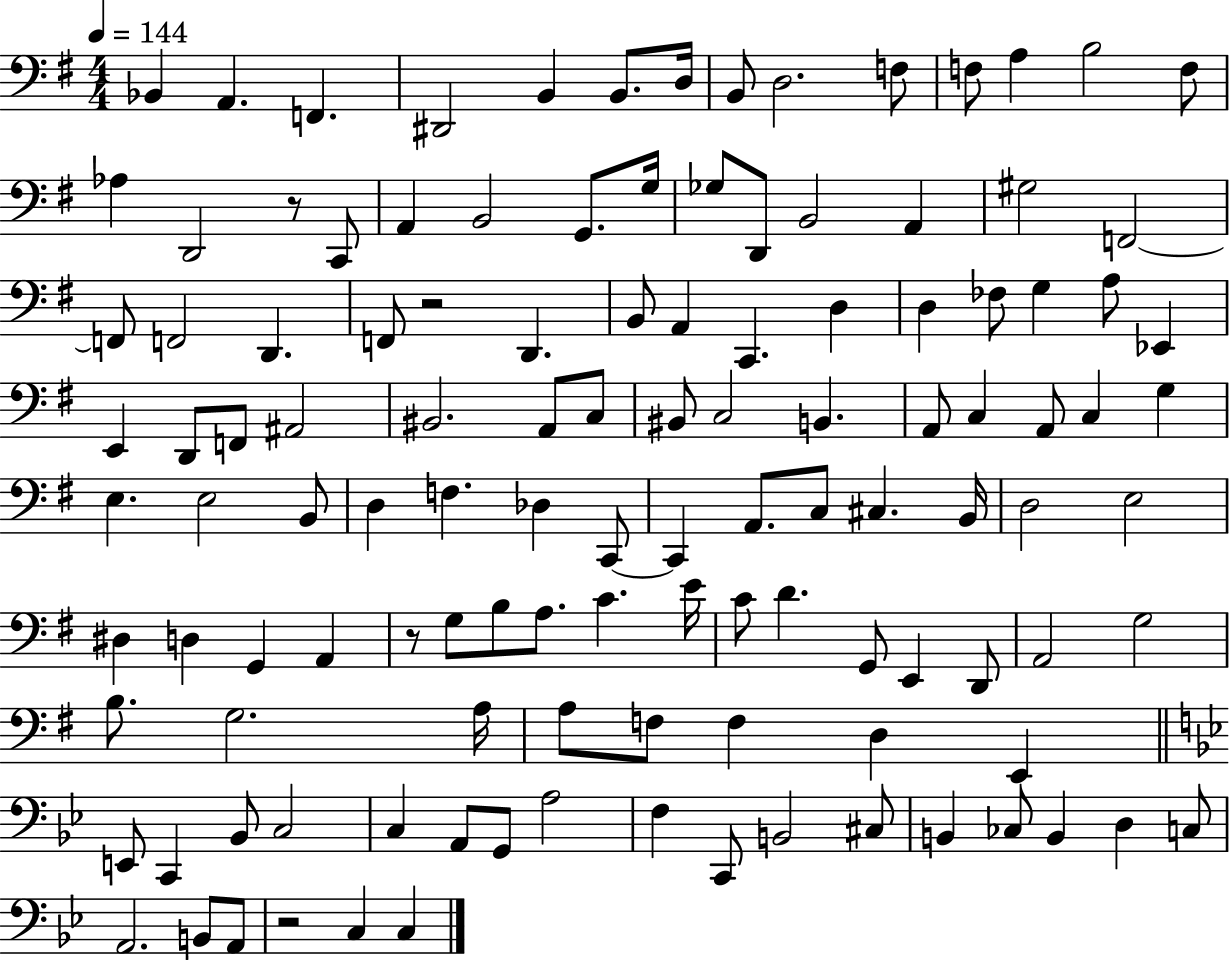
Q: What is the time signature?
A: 4/4